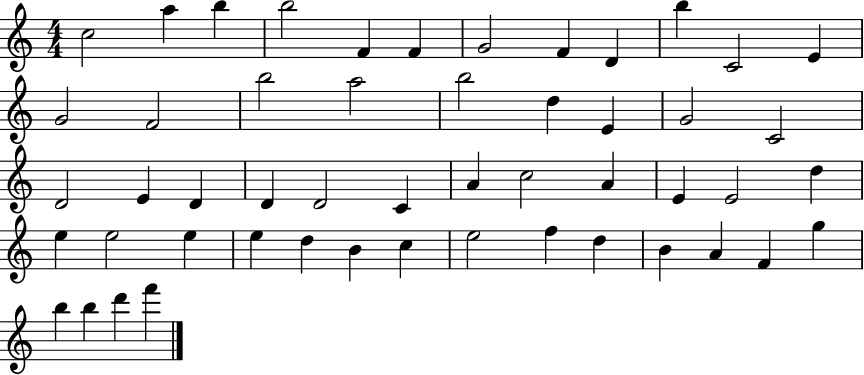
C5/h A5/q B5/q B5/h F4/q F4/q G4/h F4/q D4/q B5/q C4/h E4/q G4/h F4/h B5/h A5/h B5/h D5/q E4/q G4/h C4/h D4/h E4/q D4/q D4/q D4/h C4/q A4/q C5/h A4/q E4/q E4/h D5/q E5/q E5/h E5/q E5/q D5/q B4/q C5/q E5/h F5/q D5/q B4/q A4/q F4/q G5/q B5/q B5/q D6/q F6/q